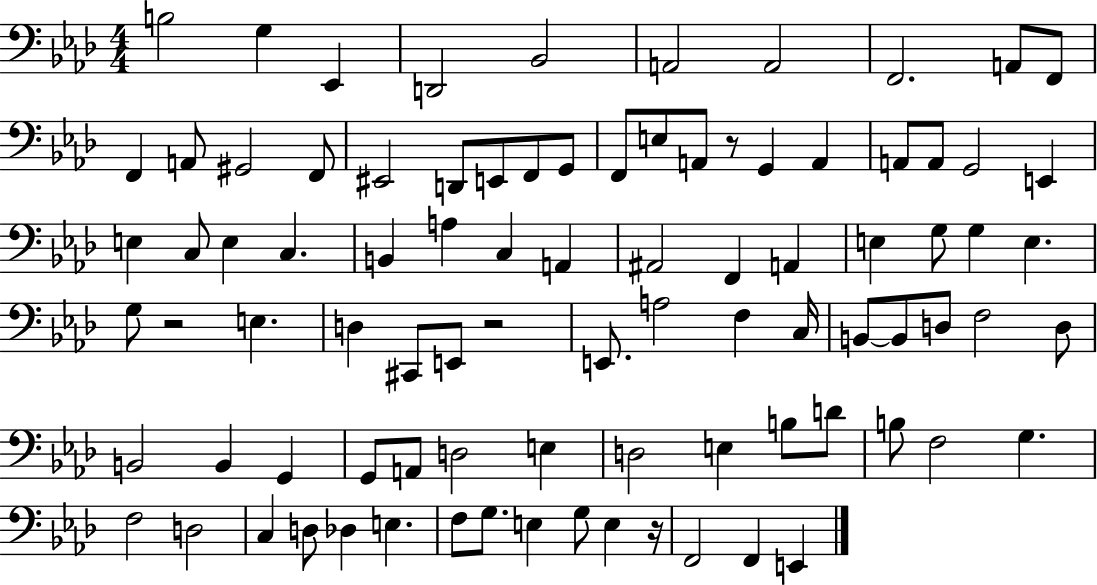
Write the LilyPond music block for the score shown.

{
  \clef bass
  \numericTimeSignature
  \time 4/4
  \key aes \major
  b2 g4 ees,4 | d,2 bes,2 | a,2 a,2 | f,2. a,8 f,8 | \break f,4 a,8 gis,2 f,8 | eis,2 d,8 e,8 f,8 g,8 | f,8 e8 a,8 r8 g,4 a,4 | a,8 a,8 g,2 e,4 | \break e4 c8 e4 c4. | b,4 a4 c4 a,4 | ais,2 f,4 a,4 | e4 g8 g4 e4. | \break g8 r2 e4. | d4 cis,8 e,8 r2 | e,8. a2 f4 c16 | b,8~ b,8 d8 f2 d8 | \break b,2 b,4 g,4 | g,8 a,8 d2 e4 | d2 e4 b8 d'8 | b8 f2 g4. | \break f2 d2 | c4 d8 des4 e4. | f8 g8. e4 g8 e4 r16 | f,2 f,4 e,4 | \break \bar "|."
}